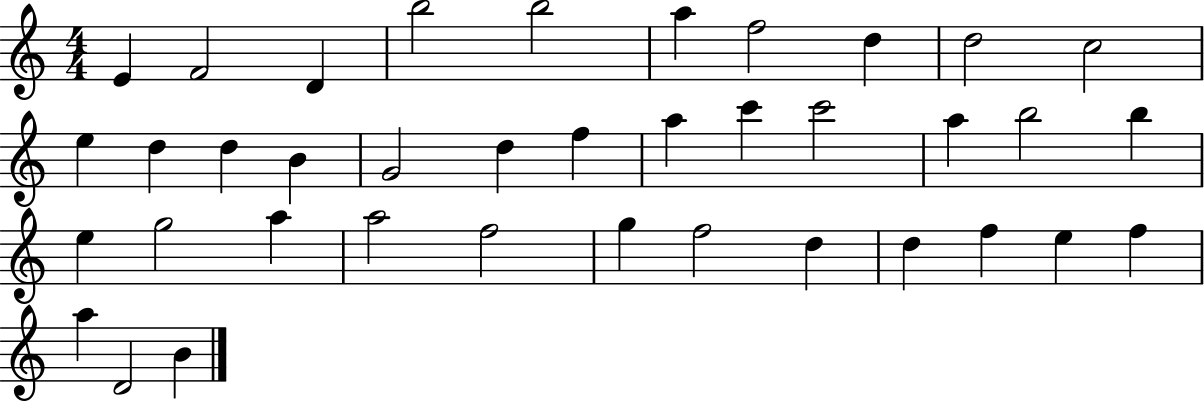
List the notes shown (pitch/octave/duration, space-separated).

E4/q F4/h D4/q B5/h B5/h A5/q F5/h D5/q D5/h C5/h E5/q D5/q D5/q B4/q G4/h D5/q F5/q A5/q C6/q C6/h A5/q B5/h B5/q E5/q G5/h A5/q A5/h F5/h G5/q F5/h D5/q D5/q F5/q E5/q F5/q A5/q D4/h B4/q